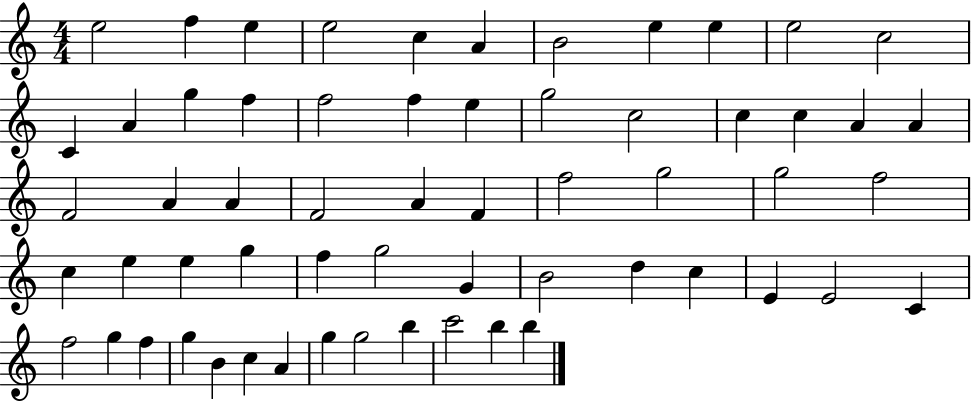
{
  \clef treble
  \numericTimeSignature
  \time 4/4
  \key c \major
  e''2 f''4 e''4 | e''2 c''4 a'4 | b'2 e''4 e''4 | e''2 c''2 | \break c'4 a'4 g''4 f''4 | f''2 f''4 e''4 | g''2 c''2 | c''4 c''4 a'4 a'4 | \break f'2 a'4 a'4 | f'2 a'4 f'4 | f''2 g''2 | g''2 f''2 | \break c''4 e''4 e''4 g''4 | f''4 g''2 g'4 | b'2 d''4 c''4 | e'4 e'2 c'4 | \break f''2 g''4 f''4 | g''4 b'4 c''4 a'4 | g''4 g''2 b''4 | c'''2 b''4 b''4 | \break \bar "|."
}